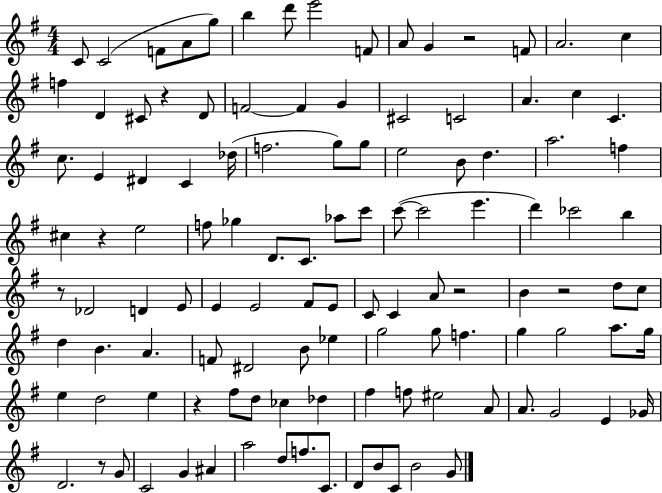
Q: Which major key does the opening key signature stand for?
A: G major